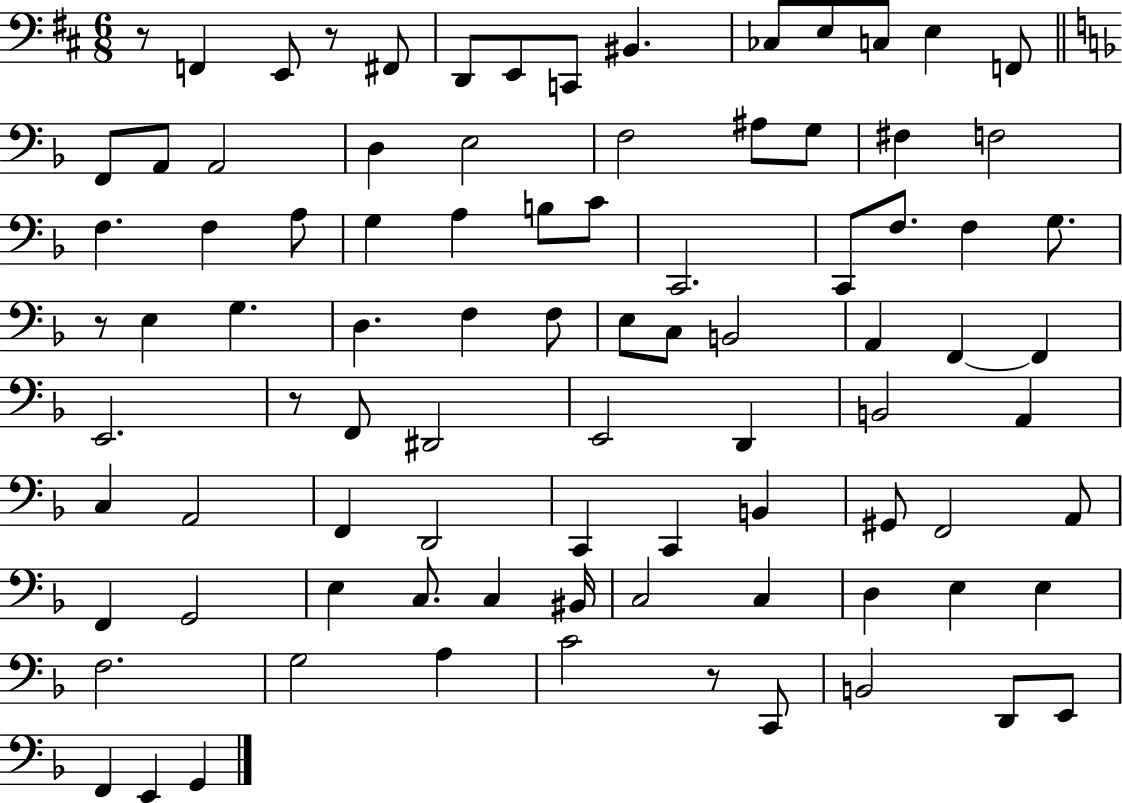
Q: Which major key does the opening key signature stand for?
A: D major